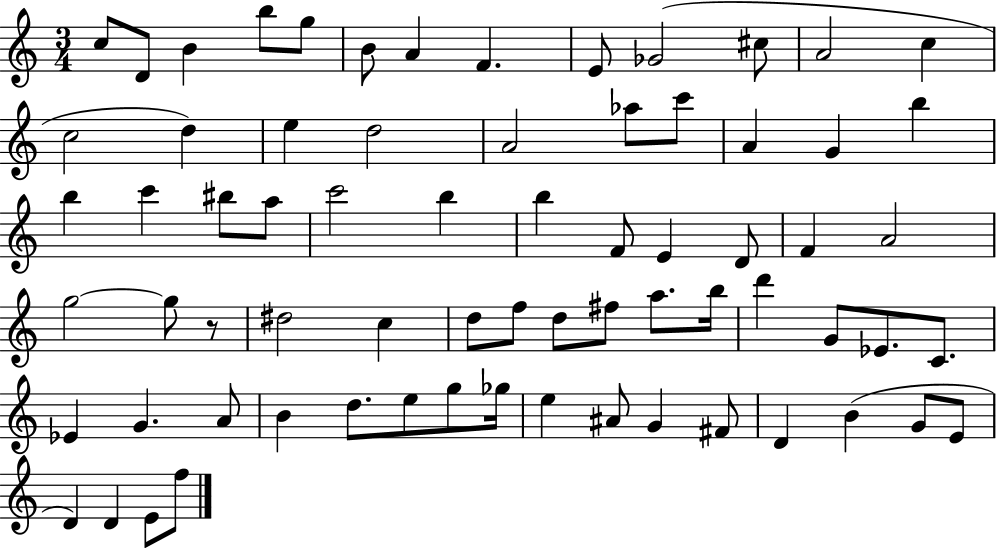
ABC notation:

X:1
T:
M:3/4
L:1/8
K:C
c D B2 b g | B A2 F3 | E (_G4 ^c | A4 c2 |
c4 d2) | e2 d4 | A4 _a c' | A2 G2 b2 |
b2 c'2 ^b a | c'4 b2 | b2 F E2 D | F2 A4 |
g4- g z | ^d4 c2 | d f d ^f a3/2 b/2 | d'2 G _E3/2 C3/2 |
_E2 G3 A | B2 d3/2 e g _g/2 | e2 ^A G2 ^F | D2 (B2 G E |
D2) D2 E f |]